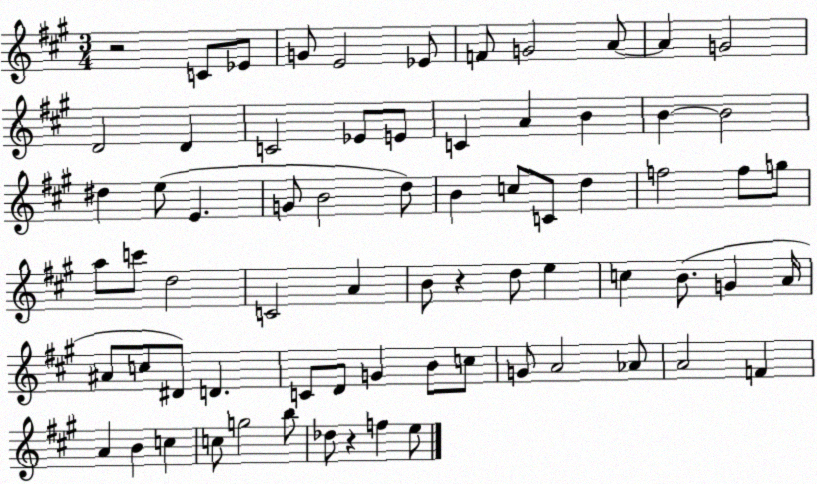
X:1
T:
M:3/4
L:1/8
K:A
z4 =C _E | =G E4 _E | =F =G4 A- | A2 =G4 |
D4 D2 | =C4 _E =E | =C2 A2 B2 | B2- B4 |
^d2 (e E3 | =G B4 d) | B2 =c =C d2 | =f4 =f =g |
a =c' d4 | =C4 A2 | B z2 d e2 | =c2 (B3/2 =G2 A/2 |
^A =c ^D) =D3 | =C D =G2 B =c | =G A4 _A | A4 =F2 |
A2 B2 =c2 | =c =g4 b | _d z2 =f2 e |]